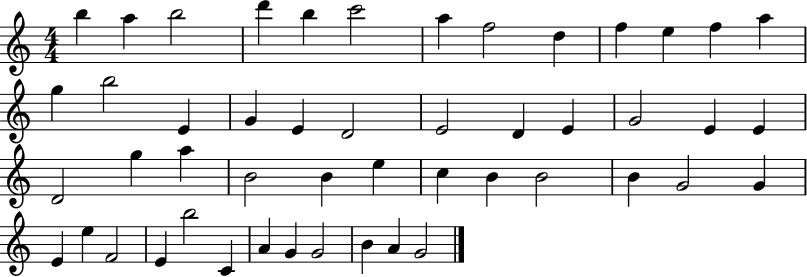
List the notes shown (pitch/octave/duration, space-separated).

B5/q A5/q B5/h D6/q B5/q C6/h A5/q F5/h D5/q F5/q E5/q F5/q A5/q G5/q B5/h E4/q G4/q E4/q D4/h E4/h D4/q E4/q G4/h E4/q E4/q D4/h G5/q A5/q B4/h B4/q E5/q C5/q B4/q B4/h B4/q G4/h G4/q E4/q E5/q F4/h E4/q B5/h C4/q A4/q G4/q G4/h B4/q A4/q G4/h